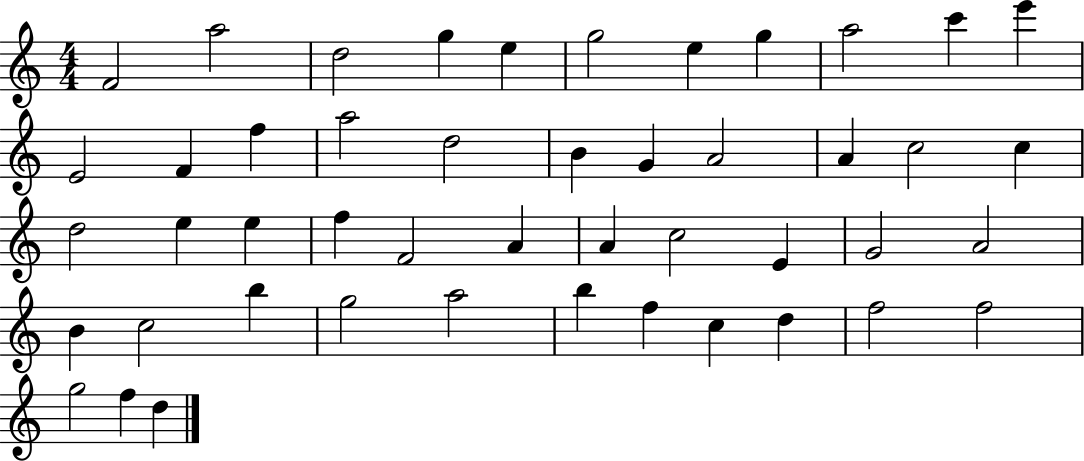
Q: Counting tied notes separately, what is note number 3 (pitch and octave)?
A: D5